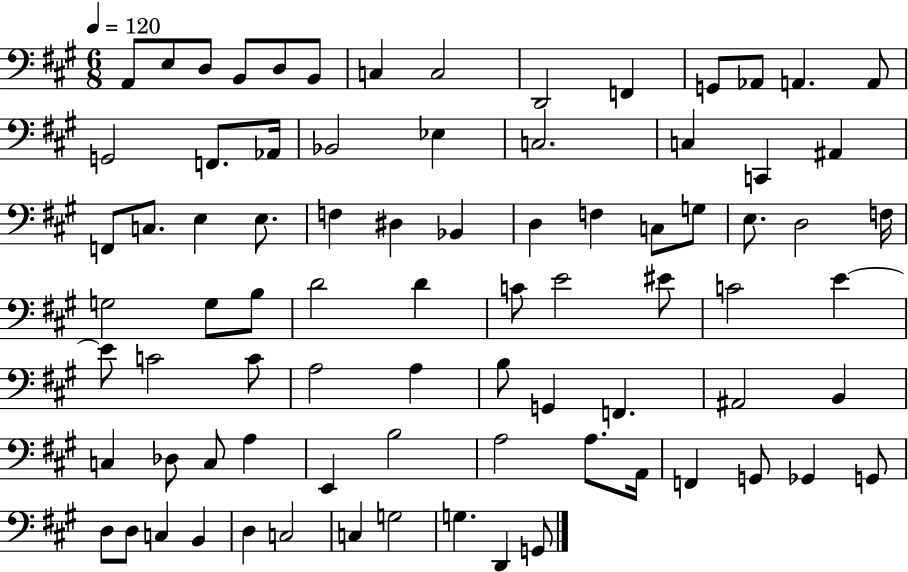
{
  \clef bass
  \numericTimeSignature
  \time 6/8
  \key a \major
  \tempo 4 = 120
  a,8 e8 d8 b,8 d8 b,8 | c4 c2 | d,2 f,4 | g,8 aes,8 a,4. a,8 | \break g,2 f,8. aes,16 | bes,2 ees4 | c2. | c4 c,4 ais,4 | \break f,8 c8. e4 e8. | f4 dis4 bes,4 | d4 f4 c8 g8 | e8. d2 f16 | \break g2 g8 b8 | d'2 d'4 | c'8 e'2 eis'8 | c'2 e'4~ | \break e'8 c'2 c'8 | a2 a4 | b8 g,4 f,4. | ais,2 b,4 | \break c4 des8 c8 a4 | e,4 b2 | a2 a8. a,16 | f,4 g,8 ges,4 g,8 | \break d8 d8 c4 b,4 | d4 c2 | c4 g2 | g4. d,4 g,8 | \break \bar "|."
}